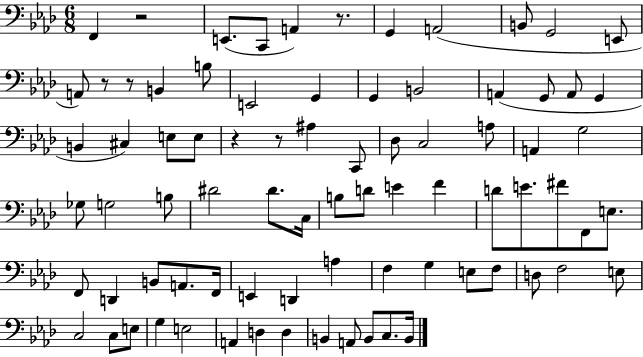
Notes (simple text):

F2/q R/h E2/e. C2/e A2/q R/e. G2/q A2/h B2/e G2/h E2/e A2/e R/e R/e B2/q B3/e E2/h G2/q G2/q B2/h A2/q G2/e A2/e G2/q B2/q C#3/q E3/e E3/e R/q R/e A#3/q C2/e Db3/e C3/h A3/e A2/q G3/h Gb3/e G3/h B3/e D#4/h D#4/e. C3/s B3/e D4/e E4/q F4/q D4/e E4/e. F#4/e F2/e E3/e. F2/e D2/q B2/e A2/e. F2/s E2/q D2/q A3/q F3/q G3/q E3/e F3/e D3/e F3/h E3/e C3/h C3/e E3/e G3/q E3/h A2/q D3/q D3/q B2/q A2/e B2/e C3/e. B2/s